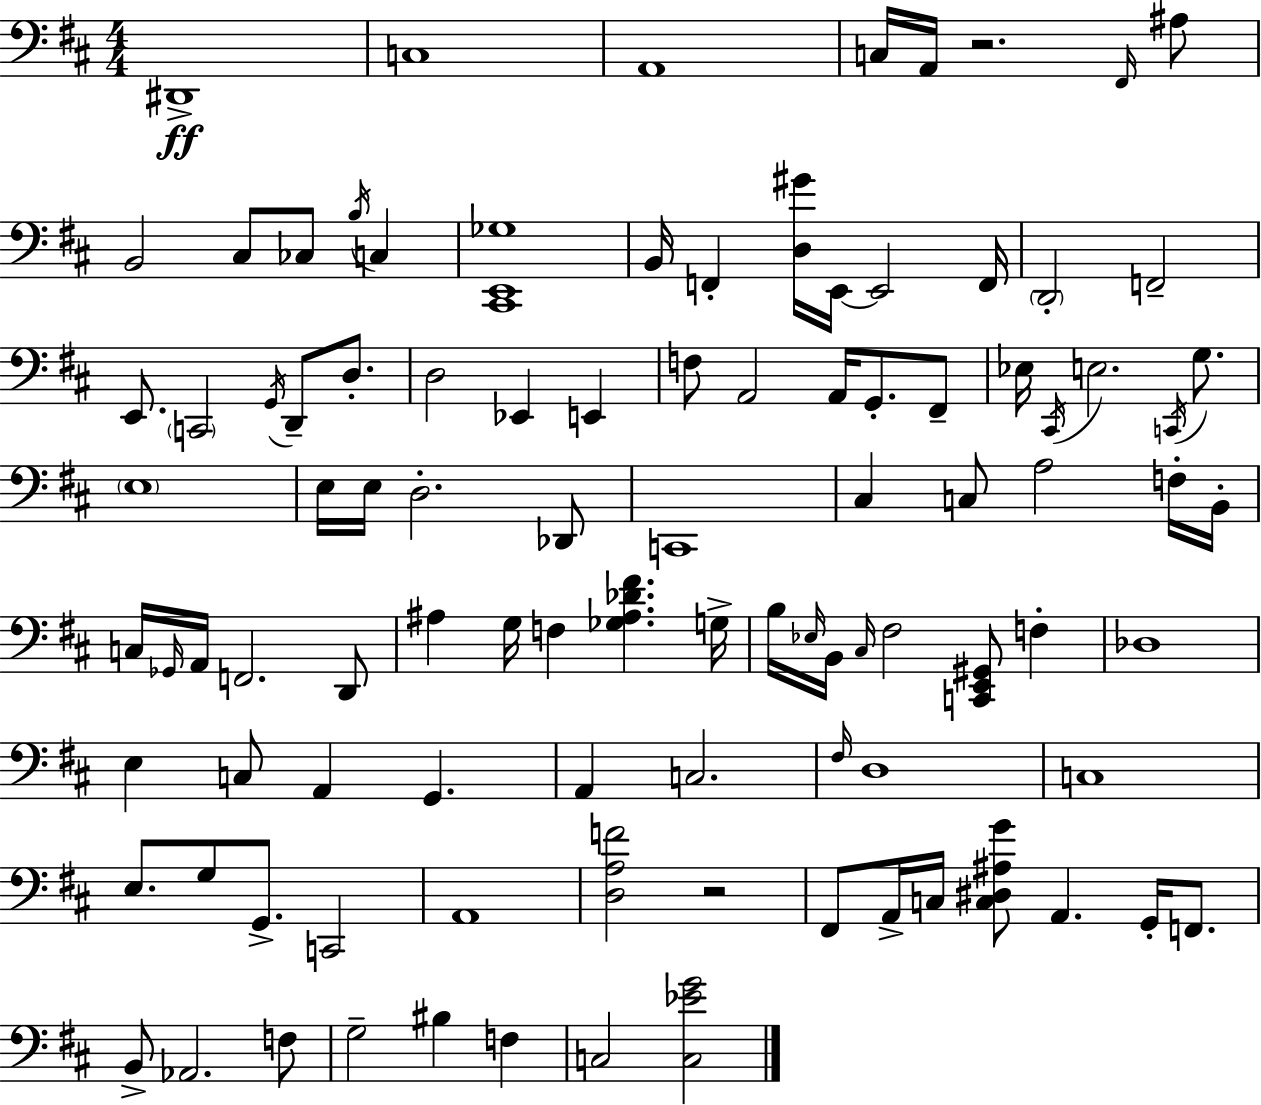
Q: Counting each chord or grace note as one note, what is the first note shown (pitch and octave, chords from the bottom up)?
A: D#2